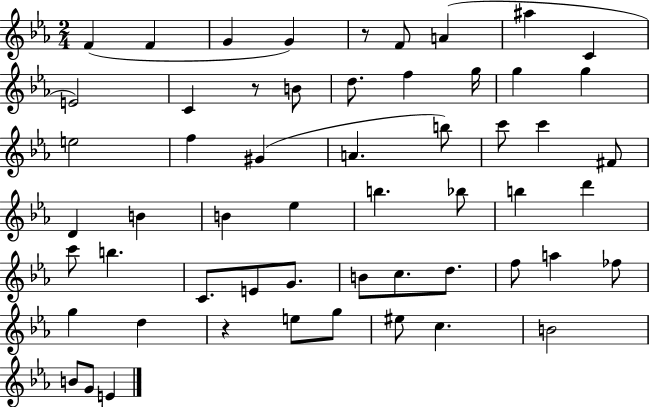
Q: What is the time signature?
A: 2/4